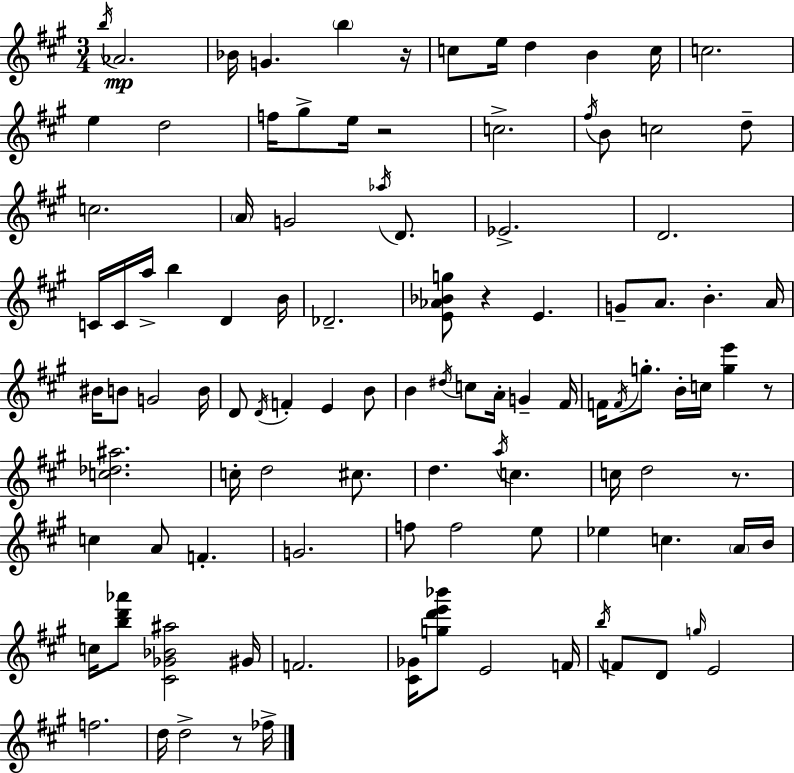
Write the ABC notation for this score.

X:1
T:
M:3/4
L:1/8
K:A
{/b/2} !mp!_A6 | _B/2 =G3 =b2 z/2 | =c e/2 d2 B2 =c/2 | =c6 |
e2 d4 | =f/2 !accent!g e/2 z4 | !accent!=c6 | {/f/2} B =c4 !tenuto!d |
=c6 | A/2 =G4 {/_a/2} D3/2 | !accent!_E6 | D6 |
=C/2 =C/2 !accent!a/2 b2 D2 B/2 | !tenuto!_D6 | [E_A_B=g] z2 E3 | !tenuto!=G A3/2 .B3 A/2 |
^B/2 =B =G4 =B/2 | D {/D/2} .=F2 E2 B | B2 {/^d/2} =c .A/2 !tenuto!=G2 F/2 | =F/2 {/=F/2} .=g3/2 .B/2 =c/2 [=ge']2 z |
[=c_d^a]6 | .=c/2 d4 ^c3/2 | d3 {/a/2} =c3 | =c/2 d4 z3/2 |
=c2 A .=F3 | =G6 | =f =f4 e | _e2 =c3 A/2 B/2 |
=c/2 [bd'_a'] [^C_G_B^a]4 ^G/2 | =F6 | [C_G]/2 [=gd'e'_b'] E4 =F/2 | {/b/2} =F D {=g/2} E4 |
=f6 | d/2 !accent!d4 z !accent!_f/2 |]